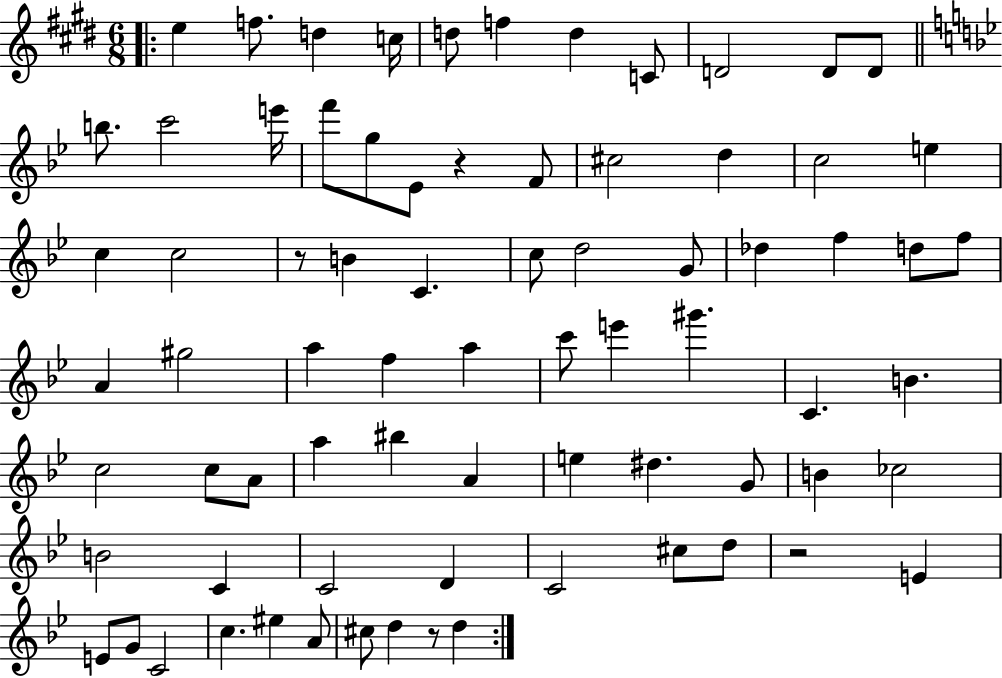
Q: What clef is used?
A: treble